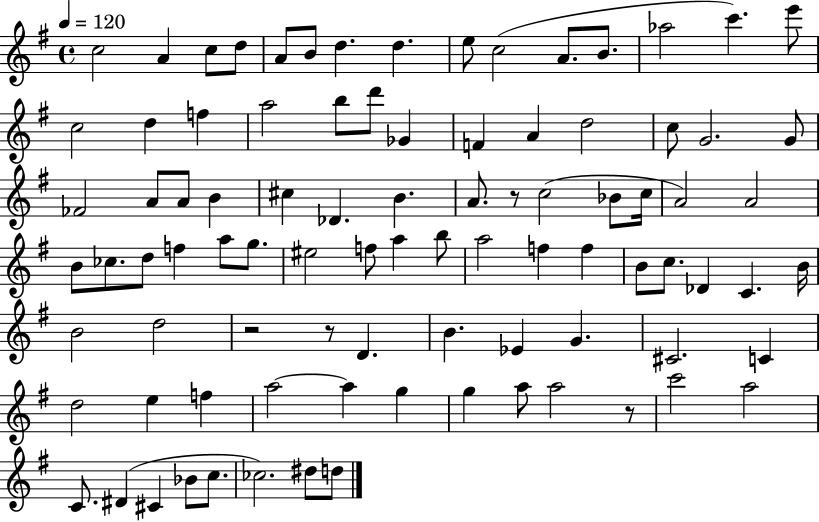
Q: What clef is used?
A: treble